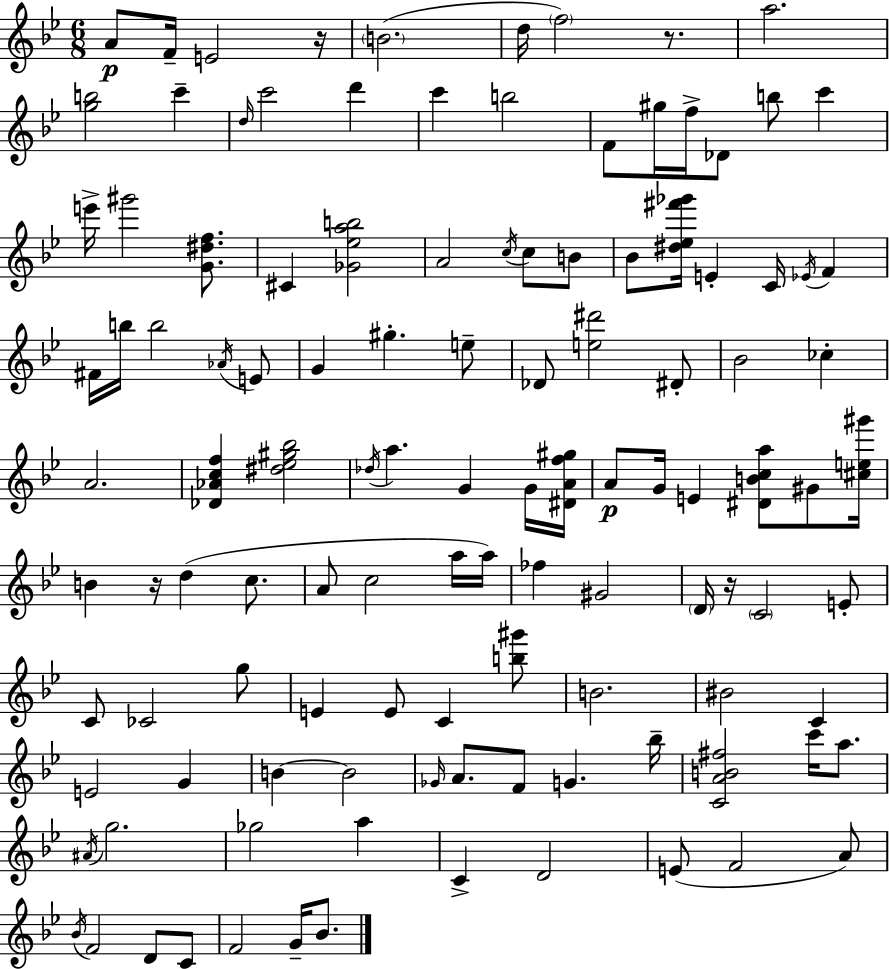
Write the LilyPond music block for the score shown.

{
  \clef treble
  \numericTimeSignature
  \time 6/8
  \key bes \major
  a'8\p f'16-- e'2 r16 | \parenthesize b'2.( | d''16 \parenthesize f''2) r8. | a''2. | \break <g'' b''>2 c'''4-- | \grace { d''16 } c'''2 d'''4 | c'''4 b''2 | f'8 gis''16 f''16-> des'8 b''8 c'''4 | \break e'''16-> gis'''2 <g' dis'' f''>8. | cis'4 <ges' ees'' a'' b''>2 | a'2 \acciaccatura { c''16 } c''8 b'8 | bes'8 <dis'' ees'' fis''' ges'''>16 e'4-. c'16 \acciaccatura { ees'16 } f'4 | \break fis'16 b''16 b''2 \acciaccatura { aes'16 } e'8 | g'4 gis''4.-. e''8-- | des'8 <e'' dis'''>2 dis'8-. | bes'2 ces''4-. | \break a'2. | <des' aes' c'' f''>4 <dis'' ees'' gis'' bes''>2 | \acciaccatura { des''16 } a''4. g'4 g'16 <dis' a' f'' gis''>16 | a'8\p g'16 e'4 <dis' b' c'' a''>8 gis'8 <cis'' e'' gis'''>16 | \break b'4 r16 d''4( c''8. | a'8 c''2 a''16 a''16) | fes''4 gis'2 | \parenthesize d'16 r16 \parenthesize c'2 e'8-. | \break c'8 ces'2 g''8 | e'4 e'8 c'4 <b'' gis'''>8 | b'2. | bis'2 c'4 | \break e'2 g'4 | b'4~ b'2 | \grace { ges'16 } a'8. f'8 g'4. bes''16-- | <c' a' b' fis''>2 c'''16 a''8. | \break \acciaccatura { ais'16 } g''2. | ges''2 a''4 | c'4-> d'2 | e'8( f'2 a'8) | \break \acciaccatura { bes'16 } f'2 d'8 c'8 | f'2 g'16-- bes'8. | \bar "|."
}